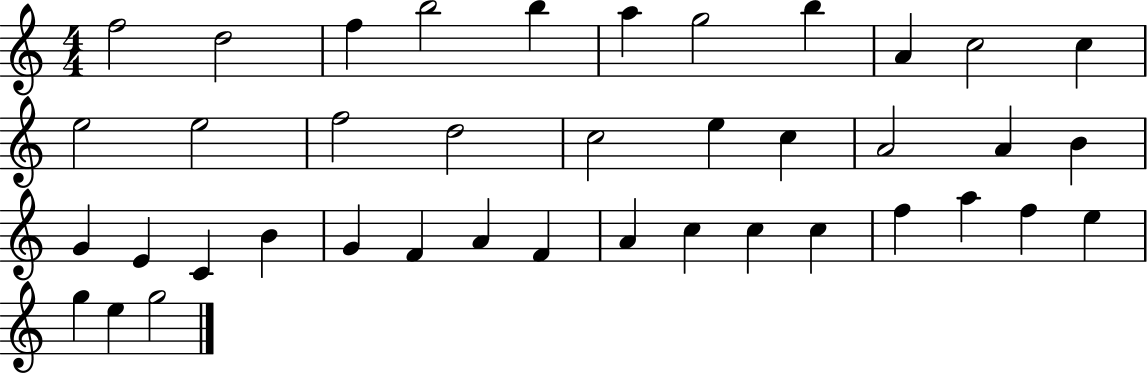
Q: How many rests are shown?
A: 0